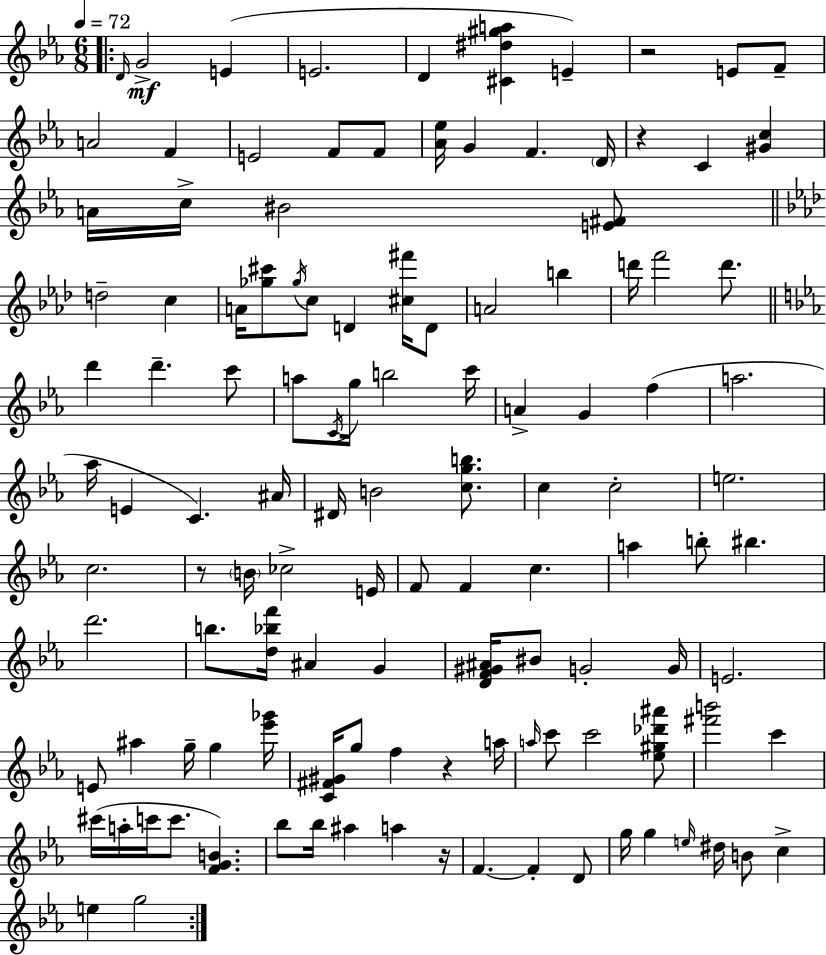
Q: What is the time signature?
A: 6/8